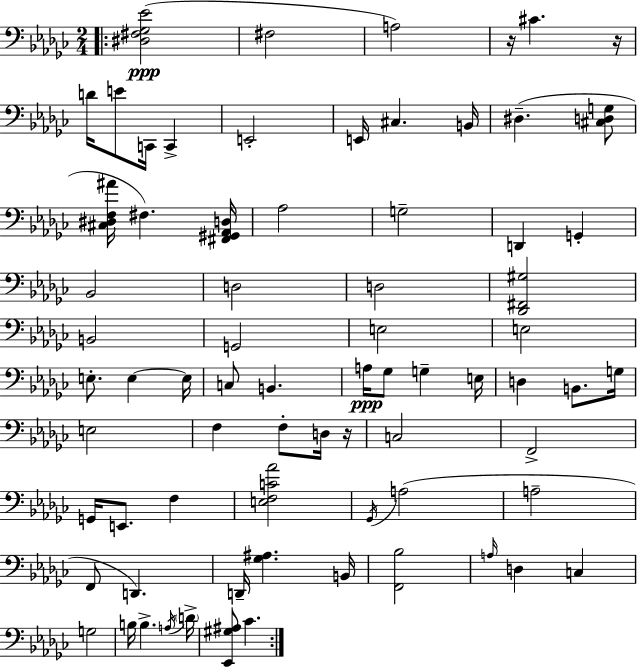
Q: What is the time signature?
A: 2/4